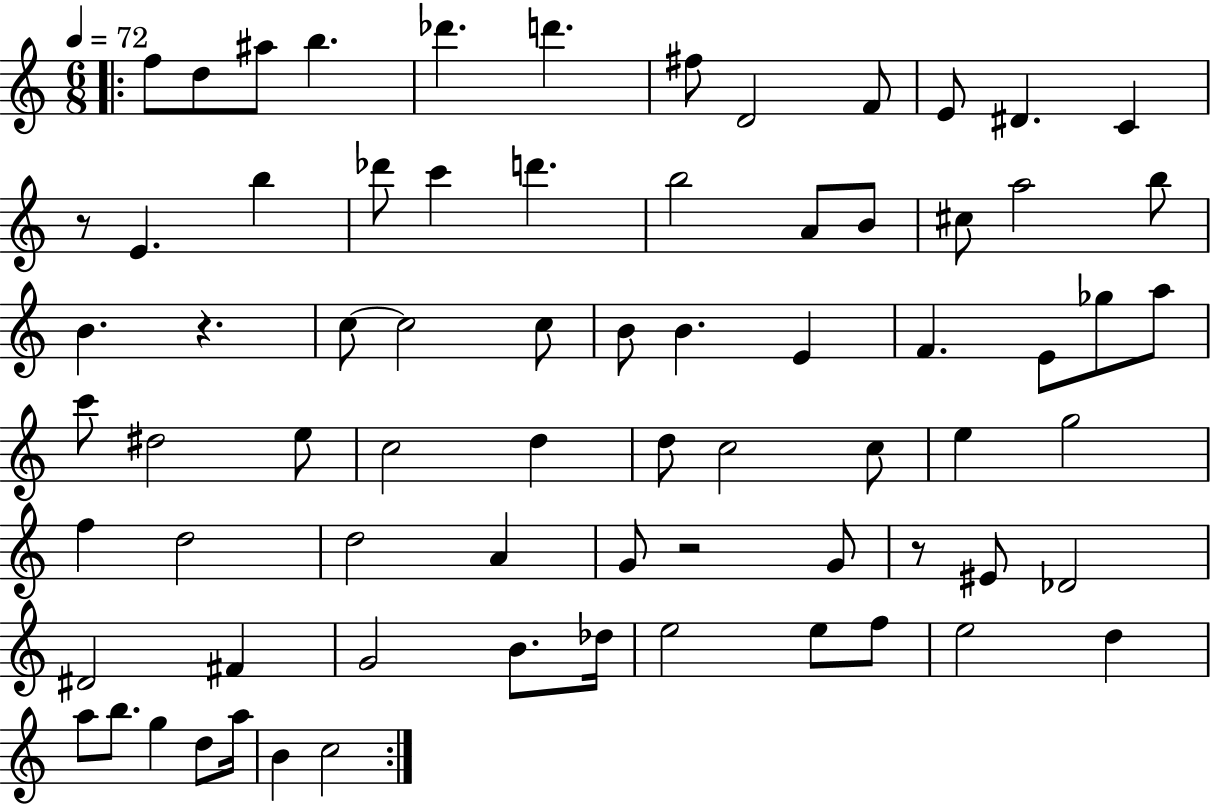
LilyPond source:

{
  \clef treble
  \numericTimeSignature
  \time 6/8
  \key c \major
  \tempo 4 = 72
  \repeat volta 2 { \bar ".|:" f''8 d''8 ais''8 b''4. | des'''4. d'''4. | fis''8 d'2 f'8 | e'8 dis'4. c'4 | \break r8 e'4. b''4 | des'''8 c'''4 d'''4. | b''2 a'8 b'8 | cis''8 a''2 b''8 | \break b'4. r4. | c''8~ c''2 c''8 | b'8 b'4. e'4 | f'4. e'8 ges''8 a''8 | \break c'''8 dis''2 e''8 | c''2 d''4 | d''8 c''2 c''8 | e''4 g''2 | \break f''4 d''2 | d''2 a'4 | g'8 r2 g'8 | r8 eis'8 des'2 | \break dis'2 fis'4 | g'2 b'8. des''16 | e''2 e''8 f''8 | e''2 d''4 | \break a''8 b''8. g''4 d''8 a''16 | b'4 c''2 | }
}